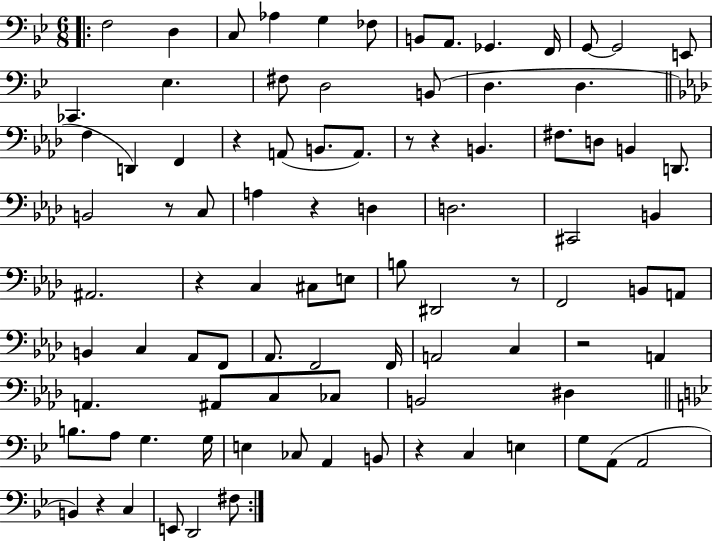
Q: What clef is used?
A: bass